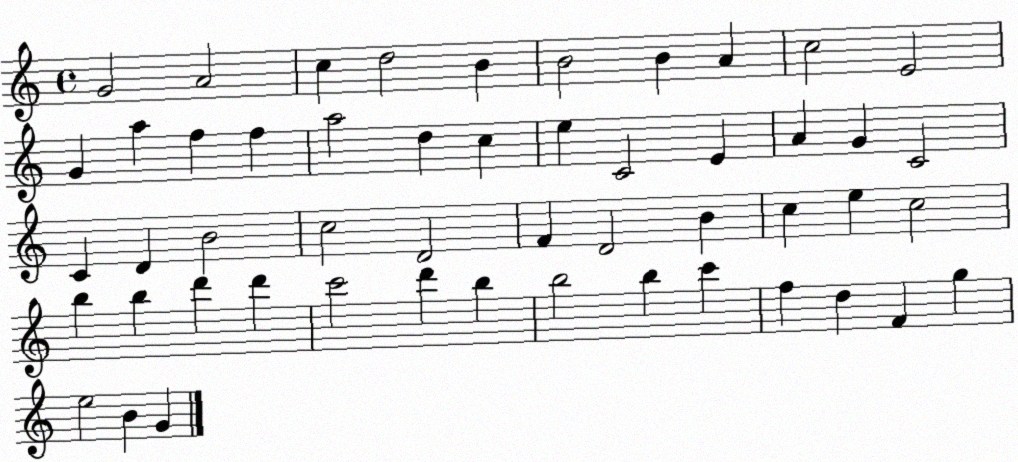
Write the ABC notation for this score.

X:1
T:
M:C
L:1/8
K:C
G4 A4 | c2 d4 B2 | B4 B2 A2 | c4 E4 |
G2 a2 f2 f2 | a4 d2 c2 | e2 C4 E2 | A2 G2 C4 |
C2 D2 B4 | c4 D4 | F2 D4 B2 | c2 e2 c4 |
b2 b2 d'2 d'2 | c'4 d'2 b2 | b4 b2 c'2 | f2 d2 F2 g2 |
e4 B2 G2 |]